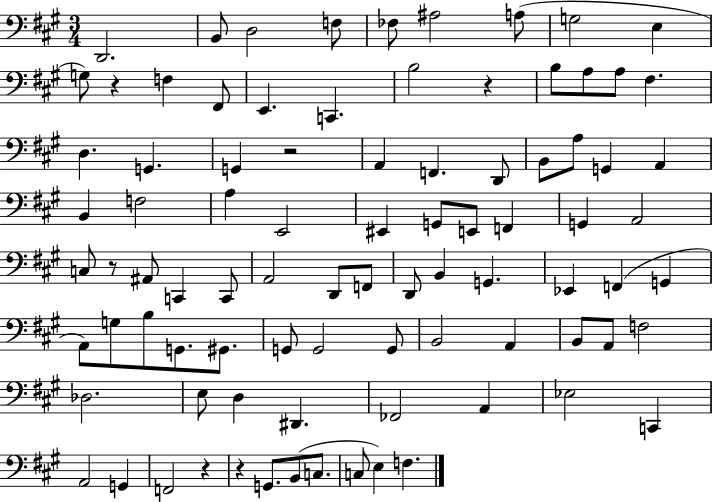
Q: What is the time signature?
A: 3/4